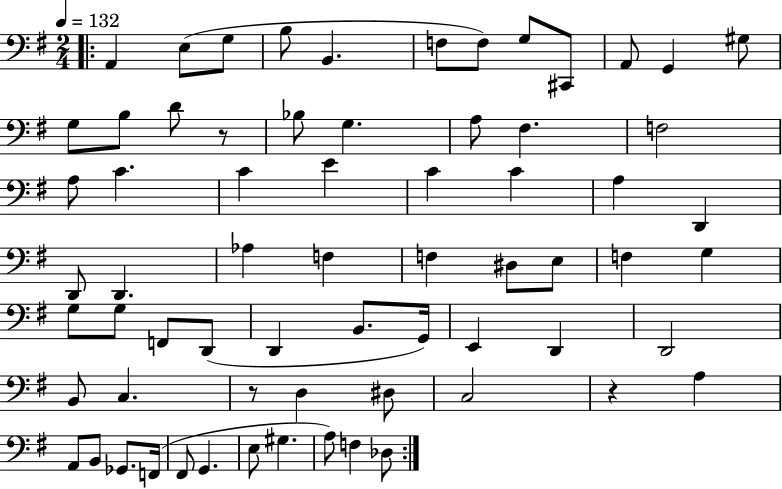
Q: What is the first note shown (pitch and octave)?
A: A2